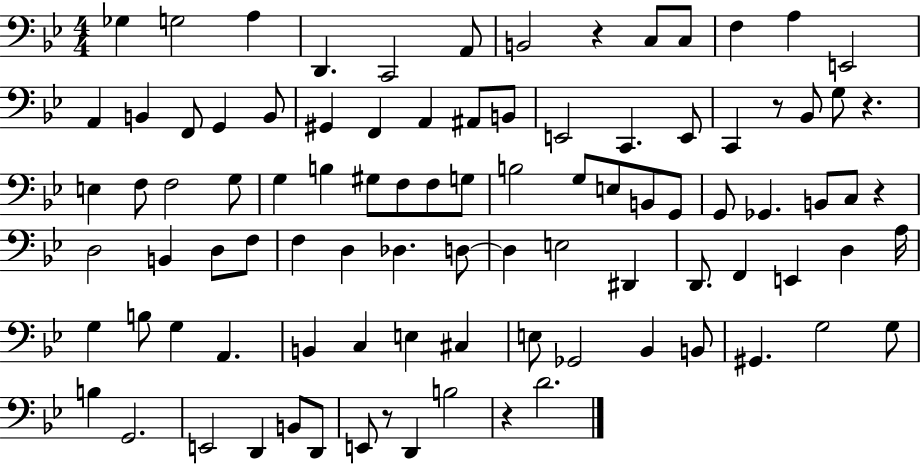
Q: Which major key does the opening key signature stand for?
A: Bb major